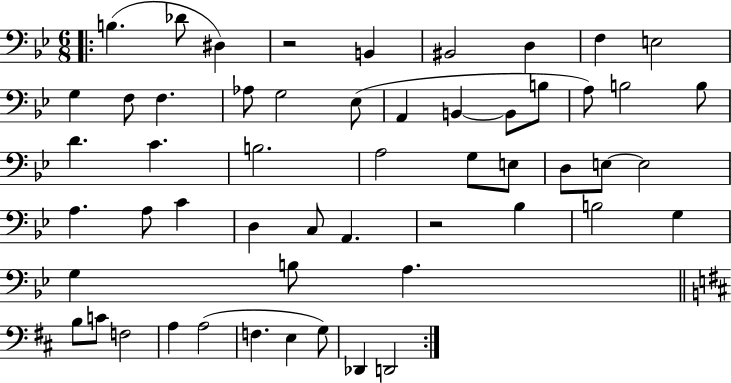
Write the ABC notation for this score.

X:1
T:
M:6/8
L:1/8
K:Bb clef=bass
|: (=B,3 _D ^D,2) | z4 =B,,2 | ^B,,4 D,2 | F,2 =E,4 |
G,2 F, F,3 | _A, G,4 (E, | A,,2 =B,,2- =B,, =B, | A,) =B,4 =B, |
D3 C3 | =B,6 | A,4 G, =E, | D, =E,- =E,4 |
A,3 A, C2 | D,2 C, A,,3 | z4 B,2 | =B,4 G,2 |
G,2 =B, A,3 ||
K:D clef=bass
B, =C =F,4 | A,2 (A,4 | =F,3 E,2 G,) | _D,,2 =D,,4 :|